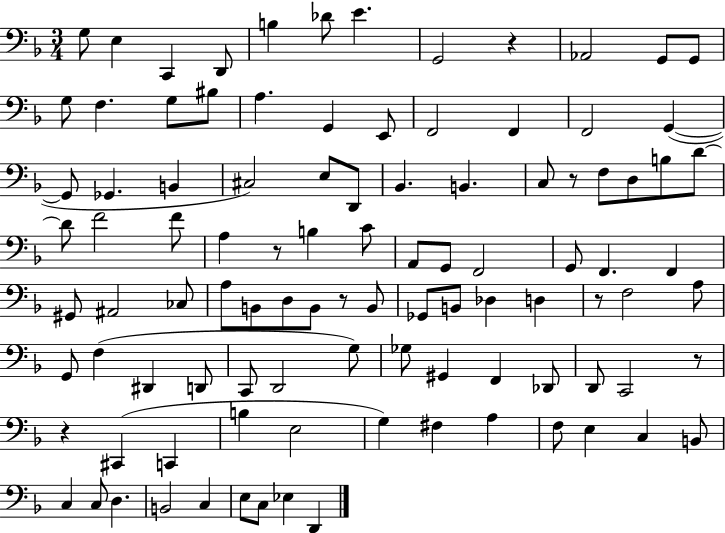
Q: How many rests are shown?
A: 7